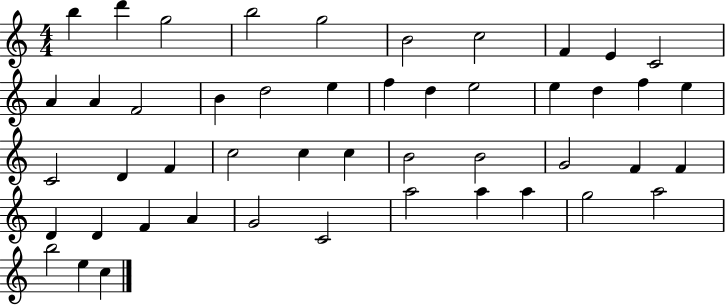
{
  \clef treble
  \numericTimeSignature
  \time 4/4
  \key c \major
  b''4 d'''4 g''2 | b''2 g''2 | b'2 c''2 | f'4 e'4 c'2 | \break a'4 a'4 f'2 | b'4 d''2 e''4 | f''4 d''4 e''2 | e''4 d''4 f''4 e''4 | \break c'2 d'4 f'4 | c''2 c''4 c''4 | b'2 b'2 | g'2 f'4 f'4 | \break d'4 d'4 f'4 a'4 | g'2 c'2 | a''2 a''4 a''4 | g''2 a''2 | \break b''2 e''4 c''4 | \bar "|."
}